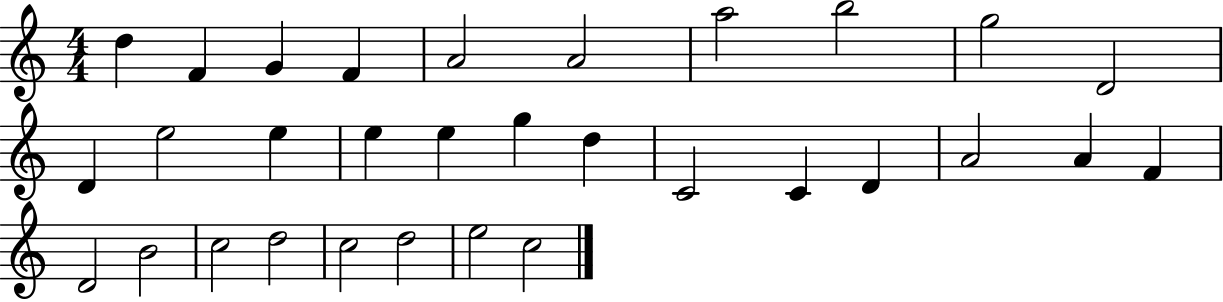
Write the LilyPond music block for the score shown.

{
  \clef treble
  \numericTimeSignature
  \time 4/4
  \key c \major
  d''4 f'4 g'4 f'4 | a'2 a'2 | a''2 b''2 | g''2 d'2 | \break d'4 e''2 e''4 | e''4 e''4 g''4 d''4 | c'2 c'4 d'4 | a'2 a'4 f'4 | \break d'2 b'2 | c''2 d''2 | c''2 d''2 | e''2 c''2 | \break \bar "|."
}